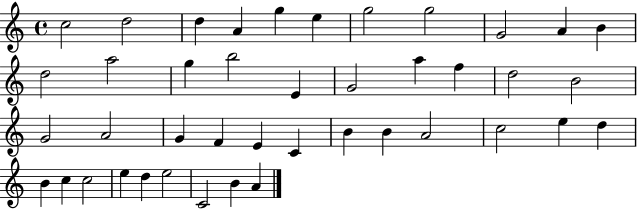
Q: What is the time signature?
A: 4/4